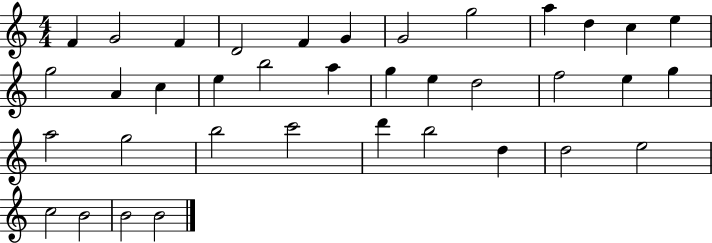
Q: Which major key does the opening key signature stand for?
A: C major